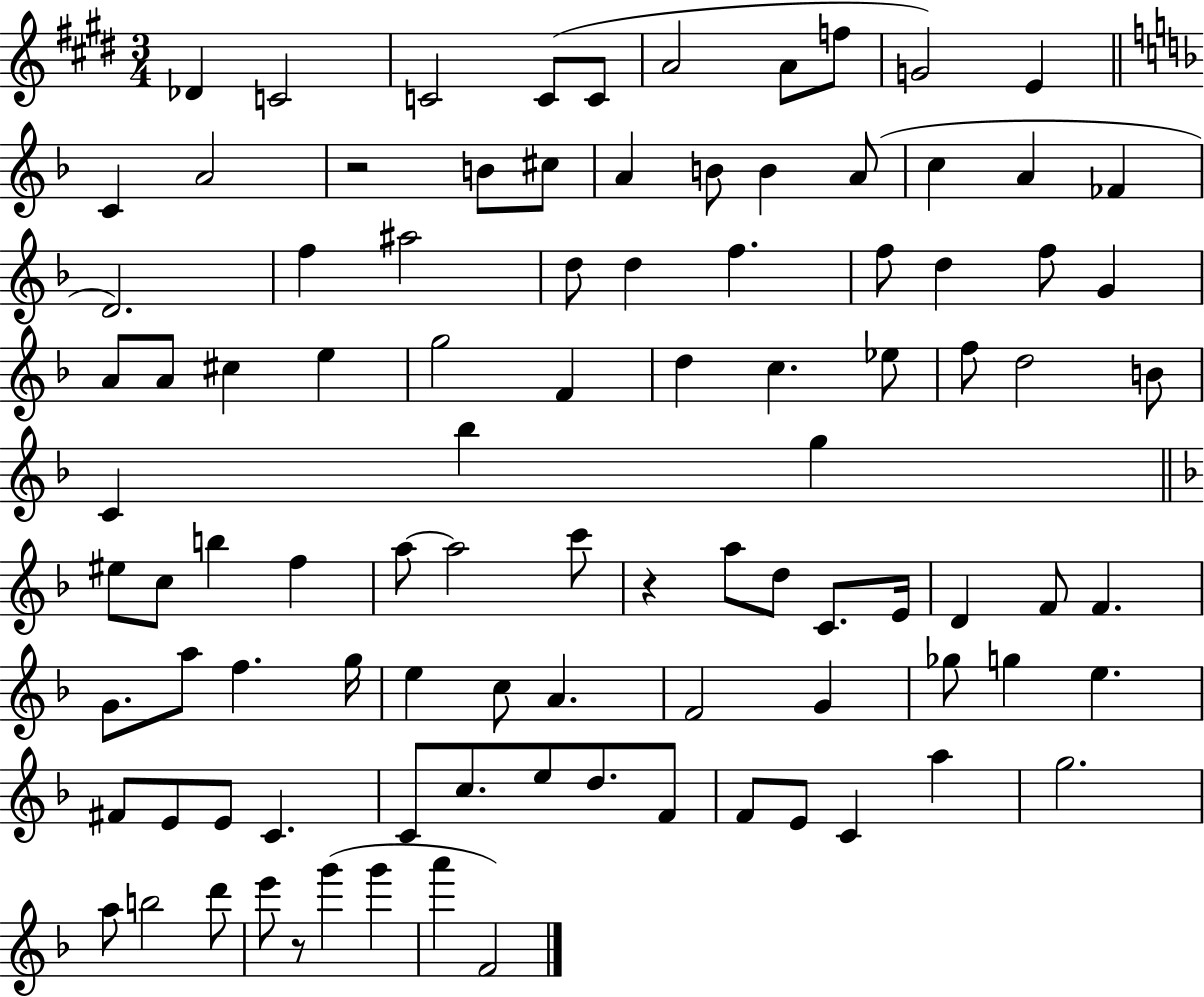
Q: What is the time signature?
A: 3/4